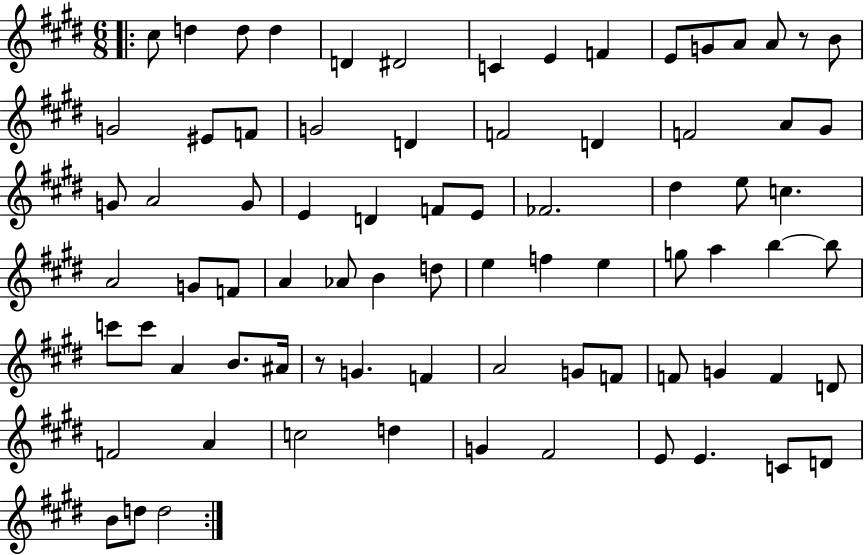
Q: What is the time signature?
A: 6/8